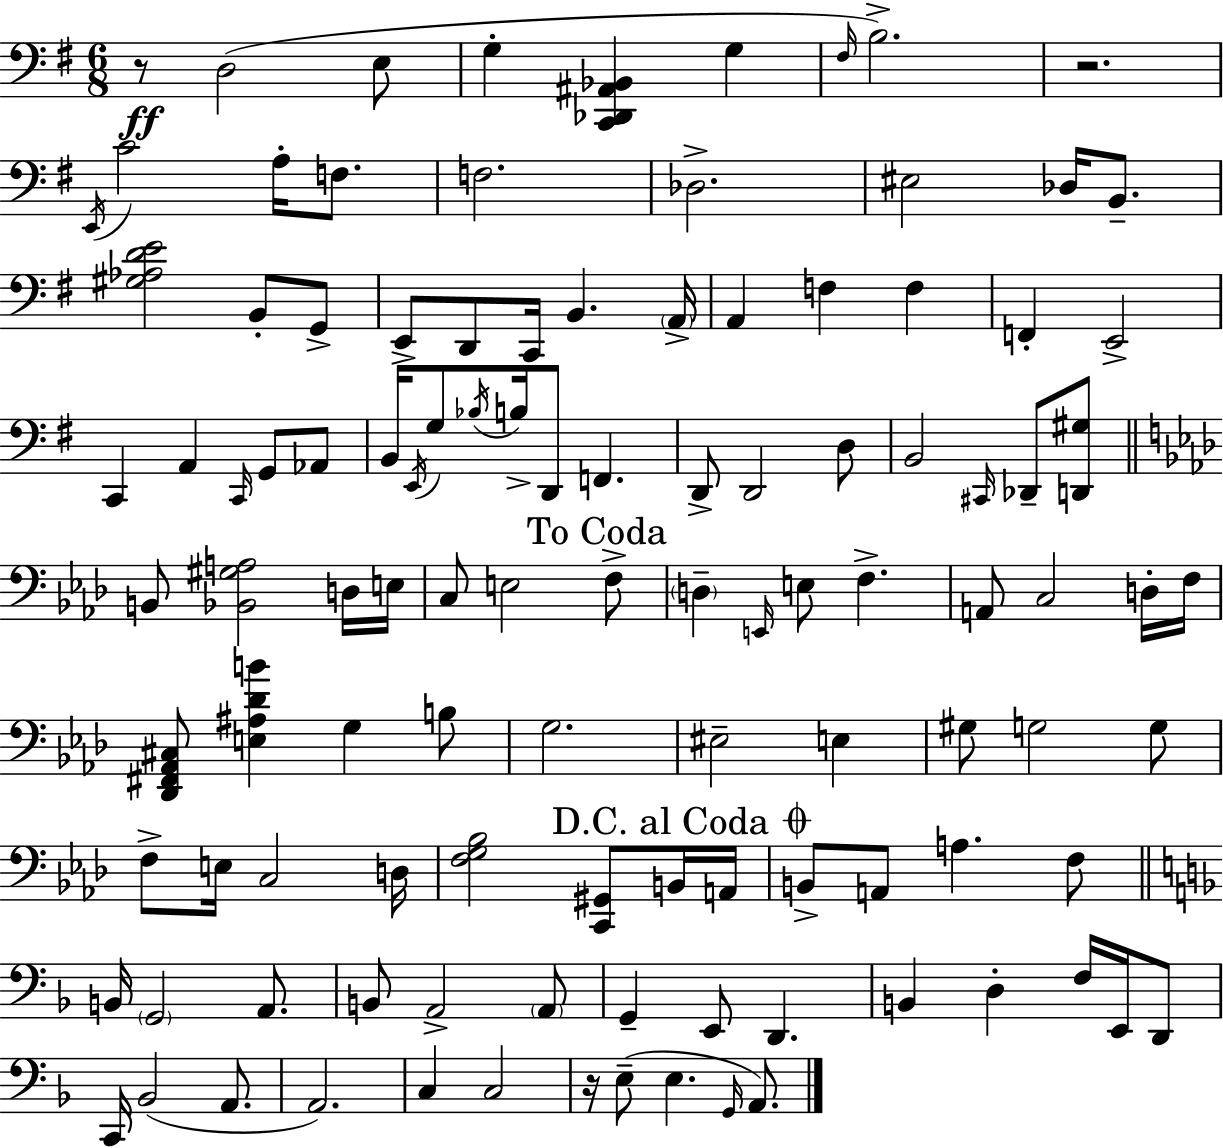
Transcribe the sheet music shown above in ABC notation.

X:1
T:
M:6/8
L:1/8
K:Em clef=bass
!ff!z (D,4 E, | .G,2 [C,,_D,,^A,,_B,,]2 G,2 | {F,/2} !accent!B,6) | z6 |
{/E,,/2} C4 .A,/2 =F,3/2 | =F,6 | !accent!_D,6 | ^E,4 _D,/2 !tenuto!B,,3/2 |
[^G,_A,DE]4 .B,, !accent!=G,, | !accent!E,, D,, C,,/2 B,,3 !accent!A,,/2 | A,,2 =F,2 =F,2 | .=F,,2 !accent!E,,4 |
C,,2 A,,2 {C,,/2} G,, _A,, | B,,/2 {/E,,/2} G, {/_B,/2} !accent!=B,/2 D,, =F,,3 | !accent!D,, D,,4 D, | B,,4 {^C,,/2} !tenuto!_D,, [=D,,^G,] ||
K:Ab clef=bass
=B,, [_B,,^G,=A,]4 =D,/2 =E,/2 | C, =E,4 !accent!F, "^To Coda"| !tenuto!=D,2 {=E,,/2} =E, !accent!F,3 | =A,, C,4 .=D,/2 F,/2 |
[D,,^F,,A,,^C,] [=E,^A,D=B]2 G,2 =B, | G,6 | !tenuto!^E,4 =E,2 | ^G, =G,4 =G, |
!accent!F, =E,/2 C,4 =D,/2 | [F,G,B,]4 [C,,^G,,] =B,,/2 =A,,/2 "^D.C. al Coda"| !coda!!accent!=B,, =A,, =A,3 F, ||
K:F clef=bass
=B,,/2 G,,4 A,,3/2 | =B,, !accent!A,,4 A,, | !tenuto!G,,2 E,, D,,3 | =B,,2 .D,2 F,/2 E,,/2 D,, |
C,,/2 (B,,4 A,,3/2 | A,,6) | C,2 C,4 | z/2 (!tenuto!E, E,3 {G,,/2} A,,3/2) |]